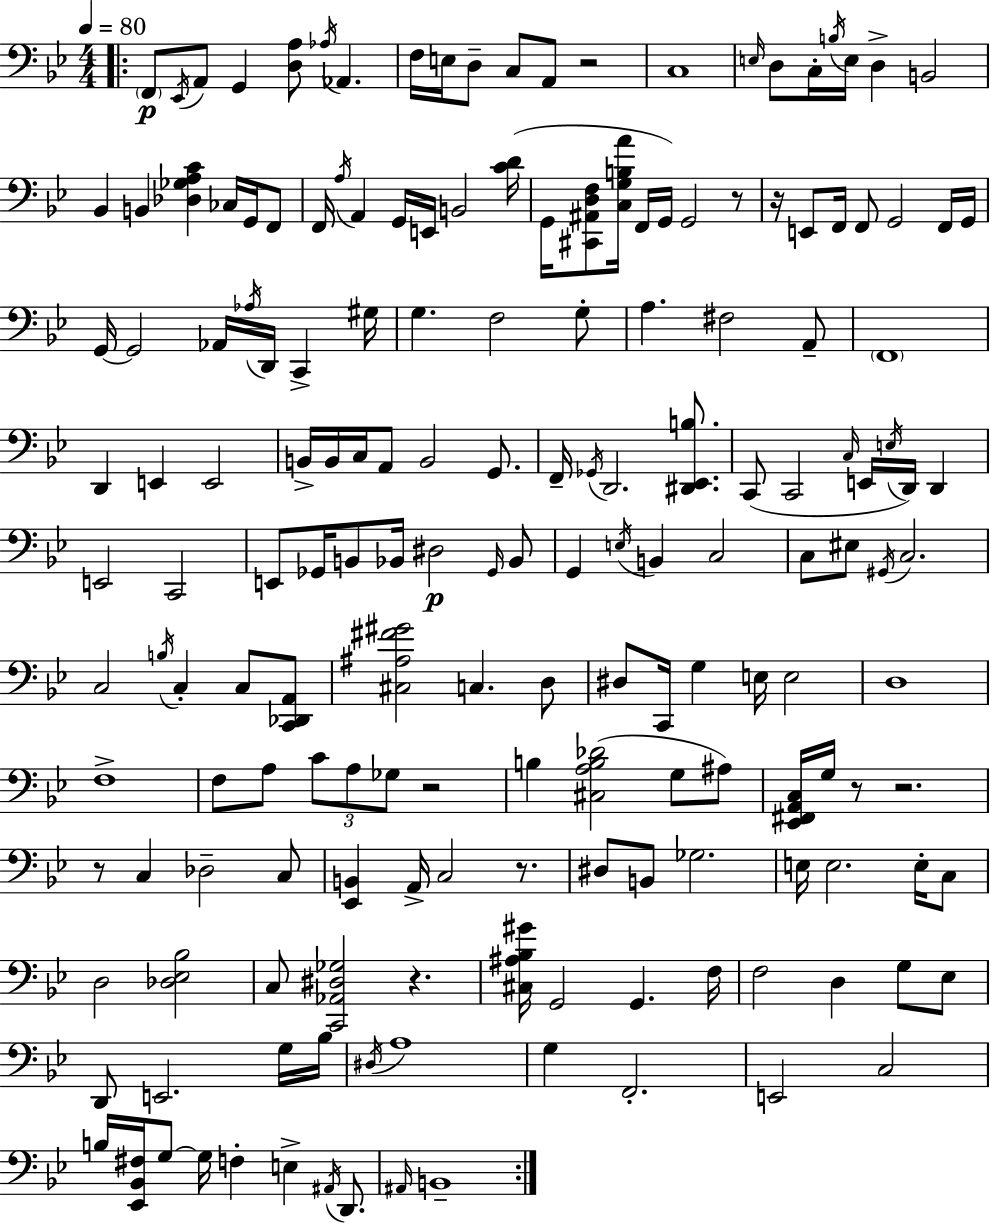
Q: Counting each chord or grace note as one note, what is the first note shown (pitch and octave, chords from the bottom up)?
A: F2